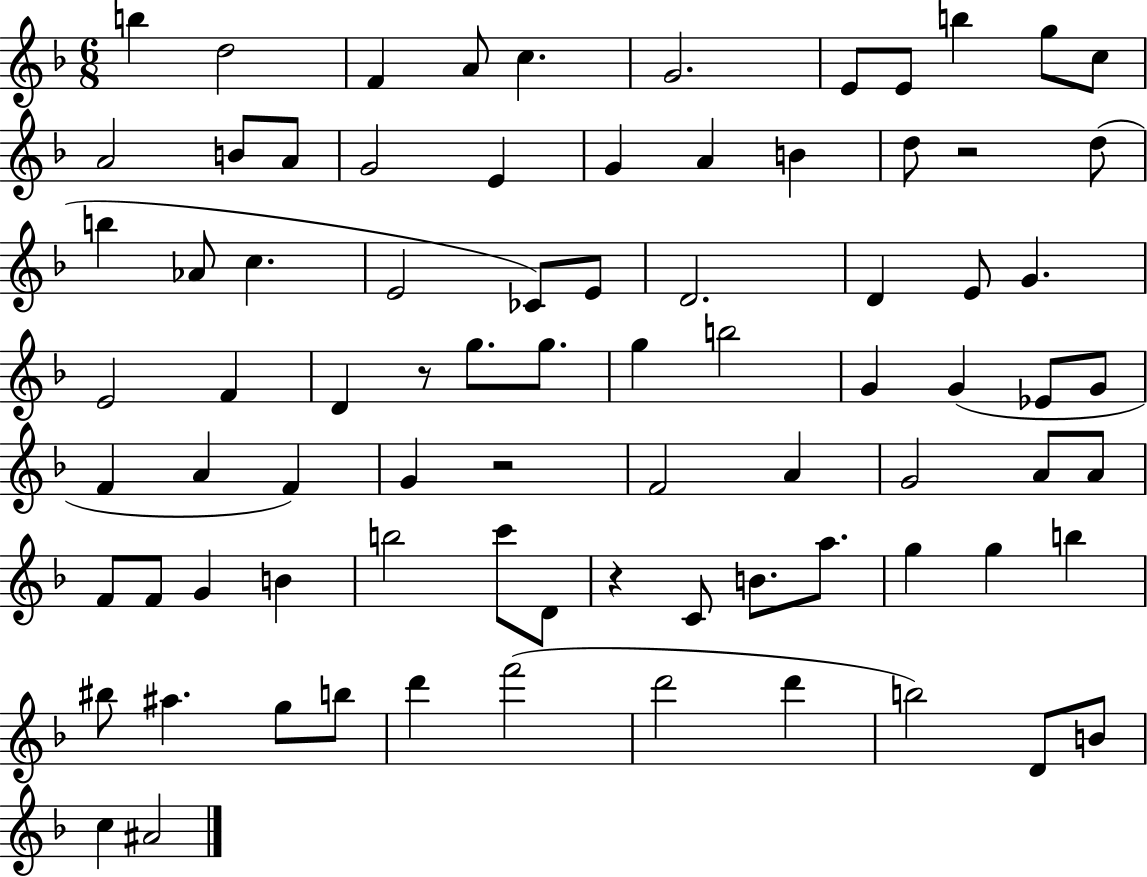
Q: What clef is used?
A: treble